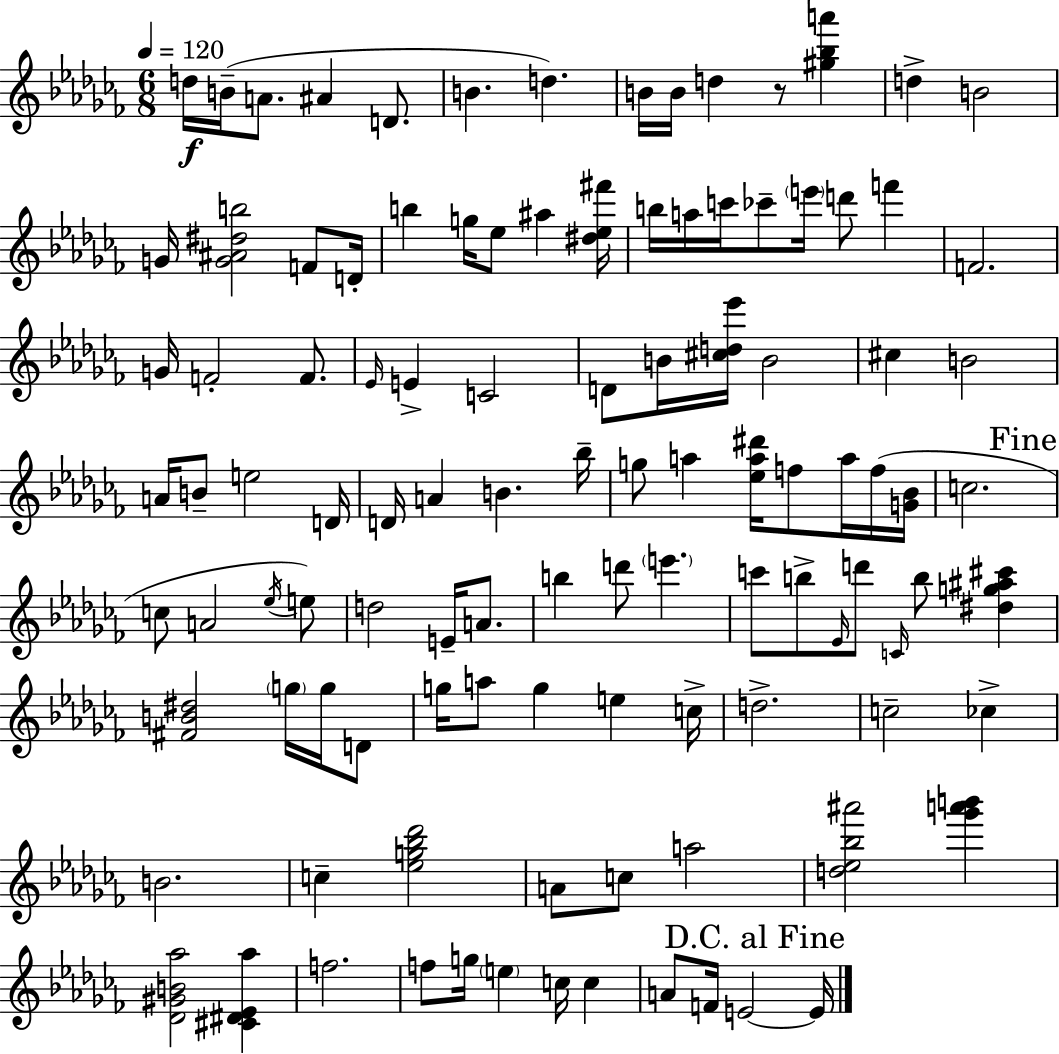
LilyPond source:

{
  \clef treble
  \numericTimeSignature
  \time 6/8
  \key aes \minor
  \tempo 4 = 120
  d''16\f b'16--( a'8. ais'4 d'8. | b'4. d''4.) | b'16 b'16 d''4 r8 <gis'' bes'' a'''>4 | d''4-> b'2 | \break g'16 <g' ais' dis'' b''>2 f'8 d'16-. | b''4 g''16 ees''8 ais''4 <dis'' ees'' fis'''>16 | b''16 a''16 c'''16 ces'''8-- \parenthesize e'''16 d'''8 f'''4 | f'2. | \break g'16 f'2-. f'8. | \grace { ees'16 } e'4-> c'2 | d'8 b'16 <cis'' d'' ees'''>16 b'2 | cis''4 b'2 | \break a'16 b'8-- e''2 d'16 | d'16 a'4 b'4. bes''16-- | g''8 a''4 <ees'' a'' dis'''>16 f''8 a''16 f''16( <g' bes'>16 | c''2. | \break \once \override Score.RehearsalMark.break-visibility = #begin-of-line-invisible \once \override Score.RehearsalMark.self-alignment-X = #RIGHT \mark "Fine" c''8 a'2 \acciaccatura { ees''16 }) e''8 | d''2 e'16-- a'8. | b''4 d'''8 \parenthesize e'''4. | c'''8 b''8-> \grace { ees'16 } d'''8 \grace { c'16 } b''8 <dis'' g'' ais'' cis'''>4 | \break <fis' b' dis''>2 \parenthesize g''16 g''16 d'8 | g''16 a''8 g''4 e''4 c''16-> | d''2.-> | c''2-- ces''4-> | \break b'2. | c''4-- <ees'' g'' bes'' des'''>2 | a'8 c''8 a''2 | <d'' ees'' bes'' ais'''>2 <ges''' a''' b'''>4 | \break <des' gis' b' aes''>2 <cis' dis' ees' aes''>4 | f''2. | f''8 g''16 \parenthesize e''4 c''16 c''4 | a'8 f'16 e'2~ e'16 | \break \once \override Score.RehearsalMark.break-visibility = #begin-of-line-invisible \once \override Score.RehearsalMark.self-alignment-X = #RIGHT \mark "D.C. al Fine" \bar "|."
}